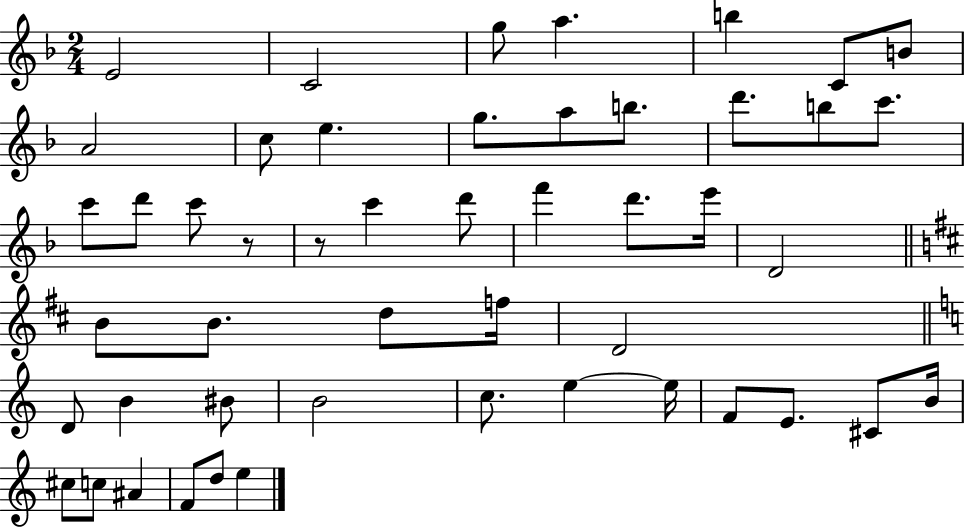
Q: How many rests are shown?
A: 2